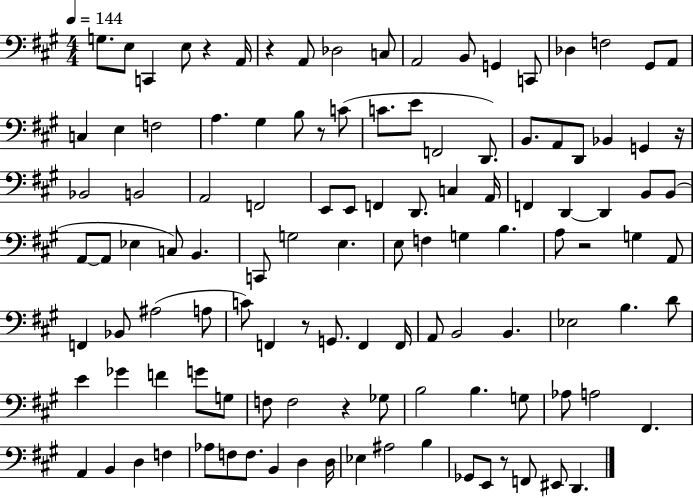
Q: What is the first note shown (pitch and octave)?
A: G3